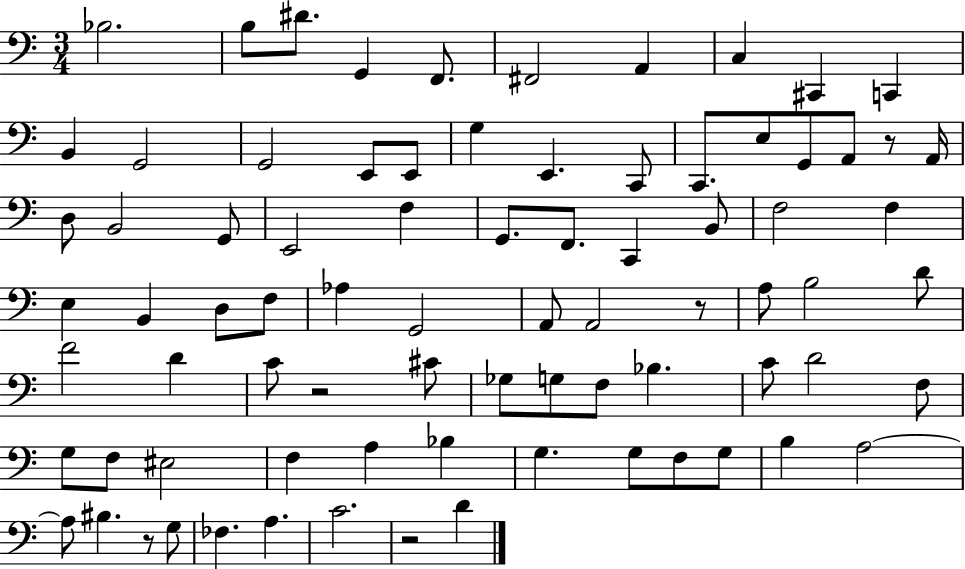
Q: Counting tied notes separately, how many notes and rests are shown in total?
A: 80